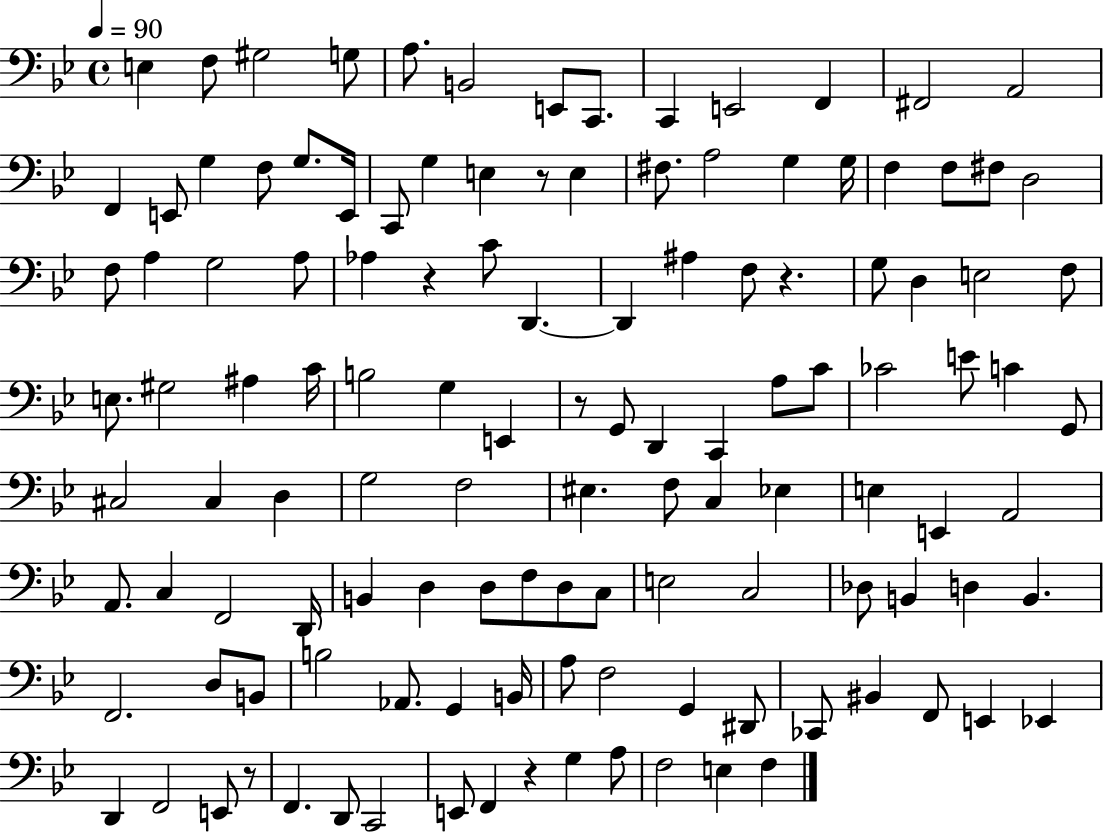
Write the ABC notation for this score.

X:1
T:
M:C
L:1/8
Q:1/4=90
K:Bb clef=bass
=E,2 F, ^G,4 =G, | A,3/2 =B,,4 =E,, C,,3/2 | C,,2 =E,,4 F,,2 | ^F,,4 A,,4 |
F,,2 =E,, G,2 F, G,3/2 =E,,/2 | C,, G,2 =E,2 z =E,2 | ^F,3/2 A,4 G,2 G,/2 | F,2 F, ^F, D,4 |
F, A,2 G,4 A, | _A,2 z2 C D,,3- | D,,2 ^A,2 F, z3 | G, D,2 =E,4 F, |
=E,3/2 ^G,4 ^A,2 C/2 | =B,4 G,2 =E,,2 | z G,, D,,2 C,,2 A, C | _C4 =E =C2 G,, |
^C,4 ^C,2 D,2 | G,4 F,4 | ^E,3 F, C,2 _E,2 | =E,2 =E,,2 A,,4 |
A,,3/2 C,2 F,,4 D,,/2 | =B,,2 D,2 D, F, D, C, | =E,4 C,4 | _D, =B,,2 =D,2 =B,,3 |
F,,6 D, =B,, | =B,4 _A,,3/2 G,,2 =B,,/2 | A, F,4 G,,2 ^D,, | _C,, ^B,,2 F,, =E,,2 _E,,2 |
D,,2 F,,4 =E,, z | F,,3 D,, C,,4 | =E,, F,,2 z2 G,2 A, | F,4 =E,2 F,2 |]